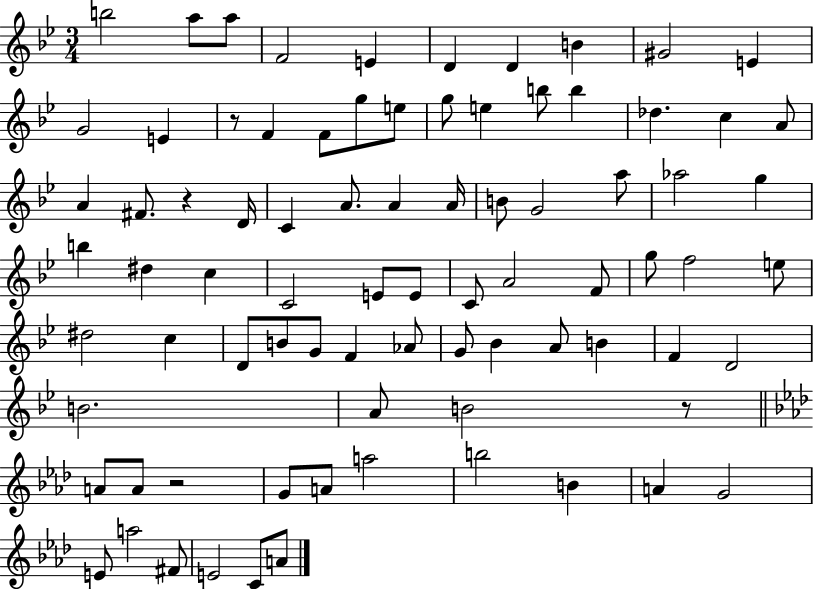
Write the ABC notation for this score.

X:1
T:
M:3/4
L:1/8
K:Bb
=b4 a a | F4 =E2 | D2 D2 =B2 | ^G4 =E2 |
G4 =E2 | z F2 F g =e | g =e2 =b =b2 | _d3 c2 A |
A2 ^F3/2 z2 D/2 | C2 A3/2 A2 A/2 | =B G4 a | _a4 g2 |
=b2 ^d2 c2 | C4 =E =E | C A4 F | g f4 =e |
^d4 c2 | D =B G F2 _A | G B2 A =B2 | F2 D4 |
=B6 | A =B4 z ||
K:Ab
=A =A z4 | G =A =a4 | =b4 =B2 | =A2 G4 |
=E =a4 ^F | =E4 C =A |]